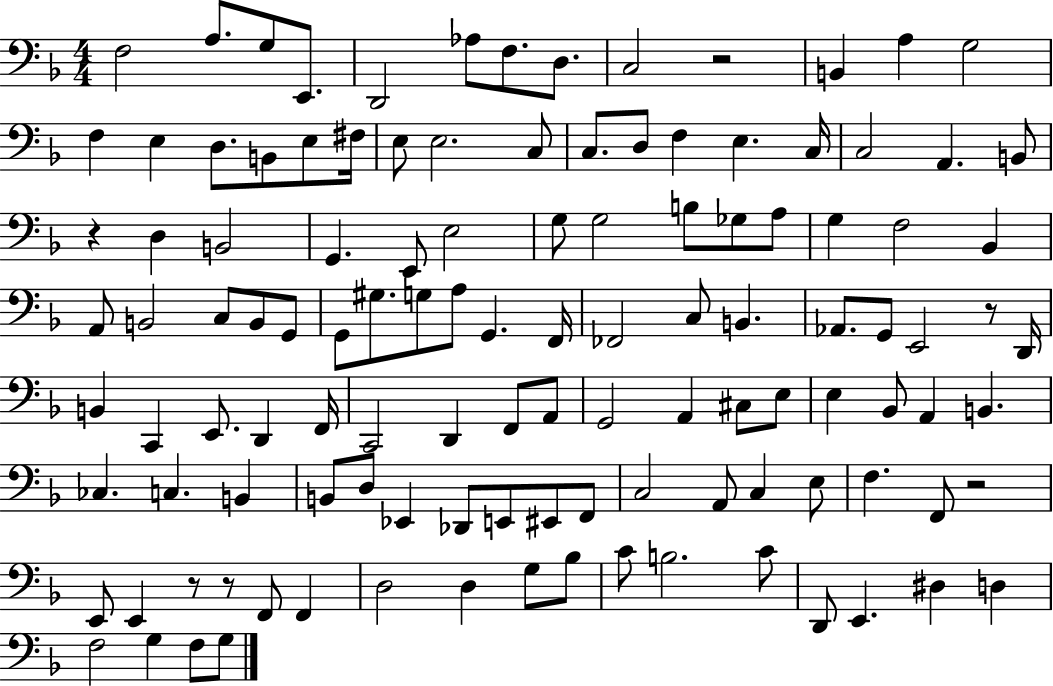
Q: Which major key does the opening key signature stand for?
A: F major